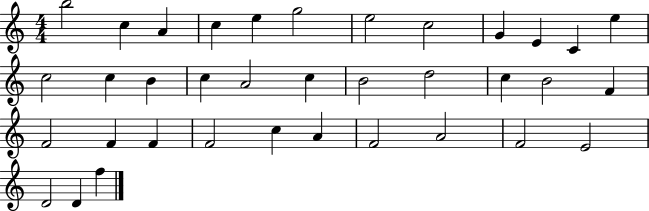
B5/h C5/q A4/q C5/q E5/q G5/h E5/h C5/h G4/q E4/q C4/q E5/q C5/h C5/q B4/q C5/q A4/h C5/q B4/h D5/h C5/q B4/h F4/q F4/h F4/q F4/q F4/h C5/q A4/q F4/h A4/h F4/h E4/h D4/h D4/q F5/q